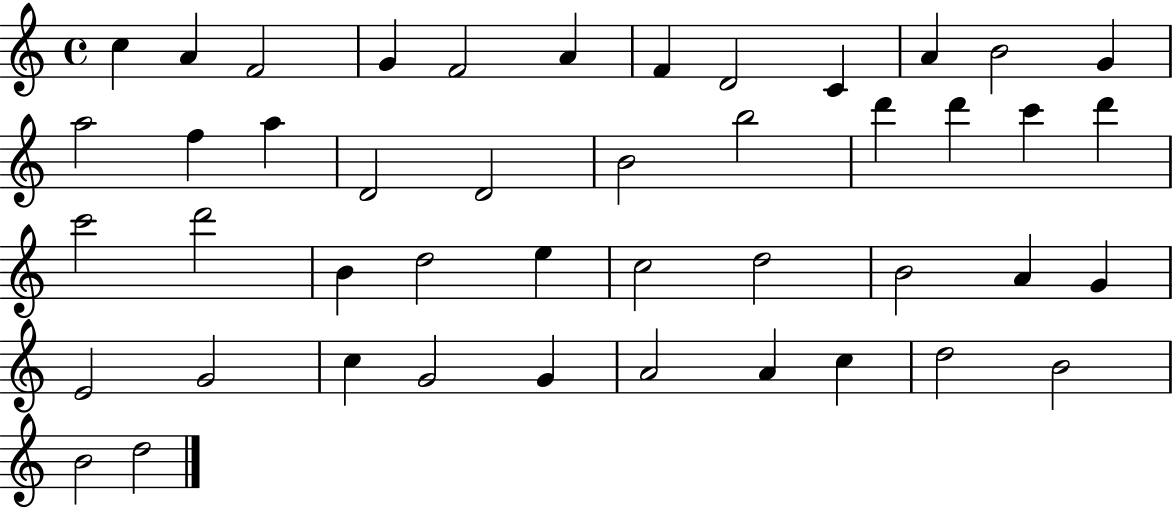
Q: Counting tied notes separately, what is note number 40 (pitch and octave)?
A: A4